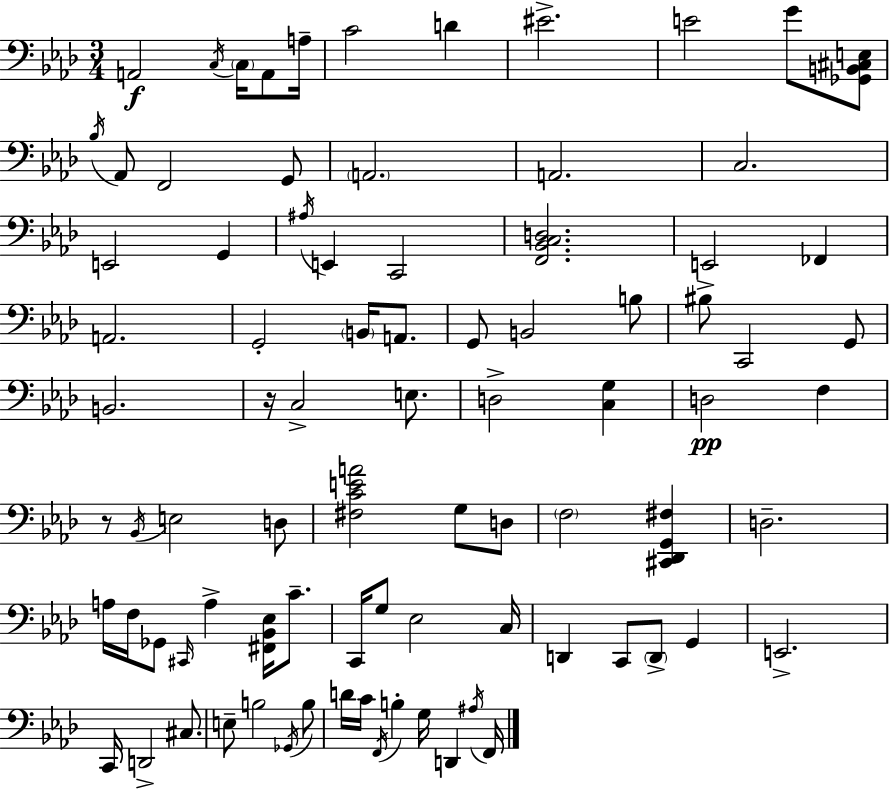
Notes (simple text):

A2/h {C3/s} C3/s A2/e A3/s C4/h D4/q E#4/h. E4/h G4/e [Gb2,B2,C#3,E3]/e {Bb3/s} Ab2/e F2/h G2/e A2/h. A2/h. C3/h. E2/h G2/q {A#3/s} E2/q C2/h [F2,Bb2,C3,D3]/h. E2/h Fb2/q A2/h. G2/h B2/s A2/e. G2/e B2/h B3/e B#3/e C2/h G2/e B2/h. R/s C3/h E3/e. D3/h [C3,G3]/q D3/h F3/q R/e {Bb2/s} E3/h D3/e [F#3,C4,E4,A4]/h G3/e D3/e F3/h [C#2,Db2,G2,F#3]/q D3/h. A3/s F3/s Gb2/e {C#2/s} A3/q [F#2,Bb2,Eb3]/s C4/e. C2/s G3/e Eb3/h C3/s D2/q C2/e D2/e G2/q E2/h. C2/s D2/h C#3/e. E3/e B3/h {Gb2/s} B3/e D4/s C4/s {F2/s} B3/q G3/s D2/q {A#3/s} F2/s